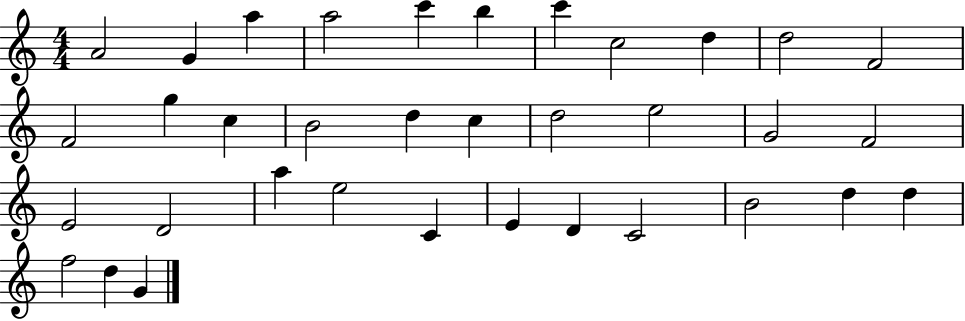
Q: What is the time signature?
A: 4/4